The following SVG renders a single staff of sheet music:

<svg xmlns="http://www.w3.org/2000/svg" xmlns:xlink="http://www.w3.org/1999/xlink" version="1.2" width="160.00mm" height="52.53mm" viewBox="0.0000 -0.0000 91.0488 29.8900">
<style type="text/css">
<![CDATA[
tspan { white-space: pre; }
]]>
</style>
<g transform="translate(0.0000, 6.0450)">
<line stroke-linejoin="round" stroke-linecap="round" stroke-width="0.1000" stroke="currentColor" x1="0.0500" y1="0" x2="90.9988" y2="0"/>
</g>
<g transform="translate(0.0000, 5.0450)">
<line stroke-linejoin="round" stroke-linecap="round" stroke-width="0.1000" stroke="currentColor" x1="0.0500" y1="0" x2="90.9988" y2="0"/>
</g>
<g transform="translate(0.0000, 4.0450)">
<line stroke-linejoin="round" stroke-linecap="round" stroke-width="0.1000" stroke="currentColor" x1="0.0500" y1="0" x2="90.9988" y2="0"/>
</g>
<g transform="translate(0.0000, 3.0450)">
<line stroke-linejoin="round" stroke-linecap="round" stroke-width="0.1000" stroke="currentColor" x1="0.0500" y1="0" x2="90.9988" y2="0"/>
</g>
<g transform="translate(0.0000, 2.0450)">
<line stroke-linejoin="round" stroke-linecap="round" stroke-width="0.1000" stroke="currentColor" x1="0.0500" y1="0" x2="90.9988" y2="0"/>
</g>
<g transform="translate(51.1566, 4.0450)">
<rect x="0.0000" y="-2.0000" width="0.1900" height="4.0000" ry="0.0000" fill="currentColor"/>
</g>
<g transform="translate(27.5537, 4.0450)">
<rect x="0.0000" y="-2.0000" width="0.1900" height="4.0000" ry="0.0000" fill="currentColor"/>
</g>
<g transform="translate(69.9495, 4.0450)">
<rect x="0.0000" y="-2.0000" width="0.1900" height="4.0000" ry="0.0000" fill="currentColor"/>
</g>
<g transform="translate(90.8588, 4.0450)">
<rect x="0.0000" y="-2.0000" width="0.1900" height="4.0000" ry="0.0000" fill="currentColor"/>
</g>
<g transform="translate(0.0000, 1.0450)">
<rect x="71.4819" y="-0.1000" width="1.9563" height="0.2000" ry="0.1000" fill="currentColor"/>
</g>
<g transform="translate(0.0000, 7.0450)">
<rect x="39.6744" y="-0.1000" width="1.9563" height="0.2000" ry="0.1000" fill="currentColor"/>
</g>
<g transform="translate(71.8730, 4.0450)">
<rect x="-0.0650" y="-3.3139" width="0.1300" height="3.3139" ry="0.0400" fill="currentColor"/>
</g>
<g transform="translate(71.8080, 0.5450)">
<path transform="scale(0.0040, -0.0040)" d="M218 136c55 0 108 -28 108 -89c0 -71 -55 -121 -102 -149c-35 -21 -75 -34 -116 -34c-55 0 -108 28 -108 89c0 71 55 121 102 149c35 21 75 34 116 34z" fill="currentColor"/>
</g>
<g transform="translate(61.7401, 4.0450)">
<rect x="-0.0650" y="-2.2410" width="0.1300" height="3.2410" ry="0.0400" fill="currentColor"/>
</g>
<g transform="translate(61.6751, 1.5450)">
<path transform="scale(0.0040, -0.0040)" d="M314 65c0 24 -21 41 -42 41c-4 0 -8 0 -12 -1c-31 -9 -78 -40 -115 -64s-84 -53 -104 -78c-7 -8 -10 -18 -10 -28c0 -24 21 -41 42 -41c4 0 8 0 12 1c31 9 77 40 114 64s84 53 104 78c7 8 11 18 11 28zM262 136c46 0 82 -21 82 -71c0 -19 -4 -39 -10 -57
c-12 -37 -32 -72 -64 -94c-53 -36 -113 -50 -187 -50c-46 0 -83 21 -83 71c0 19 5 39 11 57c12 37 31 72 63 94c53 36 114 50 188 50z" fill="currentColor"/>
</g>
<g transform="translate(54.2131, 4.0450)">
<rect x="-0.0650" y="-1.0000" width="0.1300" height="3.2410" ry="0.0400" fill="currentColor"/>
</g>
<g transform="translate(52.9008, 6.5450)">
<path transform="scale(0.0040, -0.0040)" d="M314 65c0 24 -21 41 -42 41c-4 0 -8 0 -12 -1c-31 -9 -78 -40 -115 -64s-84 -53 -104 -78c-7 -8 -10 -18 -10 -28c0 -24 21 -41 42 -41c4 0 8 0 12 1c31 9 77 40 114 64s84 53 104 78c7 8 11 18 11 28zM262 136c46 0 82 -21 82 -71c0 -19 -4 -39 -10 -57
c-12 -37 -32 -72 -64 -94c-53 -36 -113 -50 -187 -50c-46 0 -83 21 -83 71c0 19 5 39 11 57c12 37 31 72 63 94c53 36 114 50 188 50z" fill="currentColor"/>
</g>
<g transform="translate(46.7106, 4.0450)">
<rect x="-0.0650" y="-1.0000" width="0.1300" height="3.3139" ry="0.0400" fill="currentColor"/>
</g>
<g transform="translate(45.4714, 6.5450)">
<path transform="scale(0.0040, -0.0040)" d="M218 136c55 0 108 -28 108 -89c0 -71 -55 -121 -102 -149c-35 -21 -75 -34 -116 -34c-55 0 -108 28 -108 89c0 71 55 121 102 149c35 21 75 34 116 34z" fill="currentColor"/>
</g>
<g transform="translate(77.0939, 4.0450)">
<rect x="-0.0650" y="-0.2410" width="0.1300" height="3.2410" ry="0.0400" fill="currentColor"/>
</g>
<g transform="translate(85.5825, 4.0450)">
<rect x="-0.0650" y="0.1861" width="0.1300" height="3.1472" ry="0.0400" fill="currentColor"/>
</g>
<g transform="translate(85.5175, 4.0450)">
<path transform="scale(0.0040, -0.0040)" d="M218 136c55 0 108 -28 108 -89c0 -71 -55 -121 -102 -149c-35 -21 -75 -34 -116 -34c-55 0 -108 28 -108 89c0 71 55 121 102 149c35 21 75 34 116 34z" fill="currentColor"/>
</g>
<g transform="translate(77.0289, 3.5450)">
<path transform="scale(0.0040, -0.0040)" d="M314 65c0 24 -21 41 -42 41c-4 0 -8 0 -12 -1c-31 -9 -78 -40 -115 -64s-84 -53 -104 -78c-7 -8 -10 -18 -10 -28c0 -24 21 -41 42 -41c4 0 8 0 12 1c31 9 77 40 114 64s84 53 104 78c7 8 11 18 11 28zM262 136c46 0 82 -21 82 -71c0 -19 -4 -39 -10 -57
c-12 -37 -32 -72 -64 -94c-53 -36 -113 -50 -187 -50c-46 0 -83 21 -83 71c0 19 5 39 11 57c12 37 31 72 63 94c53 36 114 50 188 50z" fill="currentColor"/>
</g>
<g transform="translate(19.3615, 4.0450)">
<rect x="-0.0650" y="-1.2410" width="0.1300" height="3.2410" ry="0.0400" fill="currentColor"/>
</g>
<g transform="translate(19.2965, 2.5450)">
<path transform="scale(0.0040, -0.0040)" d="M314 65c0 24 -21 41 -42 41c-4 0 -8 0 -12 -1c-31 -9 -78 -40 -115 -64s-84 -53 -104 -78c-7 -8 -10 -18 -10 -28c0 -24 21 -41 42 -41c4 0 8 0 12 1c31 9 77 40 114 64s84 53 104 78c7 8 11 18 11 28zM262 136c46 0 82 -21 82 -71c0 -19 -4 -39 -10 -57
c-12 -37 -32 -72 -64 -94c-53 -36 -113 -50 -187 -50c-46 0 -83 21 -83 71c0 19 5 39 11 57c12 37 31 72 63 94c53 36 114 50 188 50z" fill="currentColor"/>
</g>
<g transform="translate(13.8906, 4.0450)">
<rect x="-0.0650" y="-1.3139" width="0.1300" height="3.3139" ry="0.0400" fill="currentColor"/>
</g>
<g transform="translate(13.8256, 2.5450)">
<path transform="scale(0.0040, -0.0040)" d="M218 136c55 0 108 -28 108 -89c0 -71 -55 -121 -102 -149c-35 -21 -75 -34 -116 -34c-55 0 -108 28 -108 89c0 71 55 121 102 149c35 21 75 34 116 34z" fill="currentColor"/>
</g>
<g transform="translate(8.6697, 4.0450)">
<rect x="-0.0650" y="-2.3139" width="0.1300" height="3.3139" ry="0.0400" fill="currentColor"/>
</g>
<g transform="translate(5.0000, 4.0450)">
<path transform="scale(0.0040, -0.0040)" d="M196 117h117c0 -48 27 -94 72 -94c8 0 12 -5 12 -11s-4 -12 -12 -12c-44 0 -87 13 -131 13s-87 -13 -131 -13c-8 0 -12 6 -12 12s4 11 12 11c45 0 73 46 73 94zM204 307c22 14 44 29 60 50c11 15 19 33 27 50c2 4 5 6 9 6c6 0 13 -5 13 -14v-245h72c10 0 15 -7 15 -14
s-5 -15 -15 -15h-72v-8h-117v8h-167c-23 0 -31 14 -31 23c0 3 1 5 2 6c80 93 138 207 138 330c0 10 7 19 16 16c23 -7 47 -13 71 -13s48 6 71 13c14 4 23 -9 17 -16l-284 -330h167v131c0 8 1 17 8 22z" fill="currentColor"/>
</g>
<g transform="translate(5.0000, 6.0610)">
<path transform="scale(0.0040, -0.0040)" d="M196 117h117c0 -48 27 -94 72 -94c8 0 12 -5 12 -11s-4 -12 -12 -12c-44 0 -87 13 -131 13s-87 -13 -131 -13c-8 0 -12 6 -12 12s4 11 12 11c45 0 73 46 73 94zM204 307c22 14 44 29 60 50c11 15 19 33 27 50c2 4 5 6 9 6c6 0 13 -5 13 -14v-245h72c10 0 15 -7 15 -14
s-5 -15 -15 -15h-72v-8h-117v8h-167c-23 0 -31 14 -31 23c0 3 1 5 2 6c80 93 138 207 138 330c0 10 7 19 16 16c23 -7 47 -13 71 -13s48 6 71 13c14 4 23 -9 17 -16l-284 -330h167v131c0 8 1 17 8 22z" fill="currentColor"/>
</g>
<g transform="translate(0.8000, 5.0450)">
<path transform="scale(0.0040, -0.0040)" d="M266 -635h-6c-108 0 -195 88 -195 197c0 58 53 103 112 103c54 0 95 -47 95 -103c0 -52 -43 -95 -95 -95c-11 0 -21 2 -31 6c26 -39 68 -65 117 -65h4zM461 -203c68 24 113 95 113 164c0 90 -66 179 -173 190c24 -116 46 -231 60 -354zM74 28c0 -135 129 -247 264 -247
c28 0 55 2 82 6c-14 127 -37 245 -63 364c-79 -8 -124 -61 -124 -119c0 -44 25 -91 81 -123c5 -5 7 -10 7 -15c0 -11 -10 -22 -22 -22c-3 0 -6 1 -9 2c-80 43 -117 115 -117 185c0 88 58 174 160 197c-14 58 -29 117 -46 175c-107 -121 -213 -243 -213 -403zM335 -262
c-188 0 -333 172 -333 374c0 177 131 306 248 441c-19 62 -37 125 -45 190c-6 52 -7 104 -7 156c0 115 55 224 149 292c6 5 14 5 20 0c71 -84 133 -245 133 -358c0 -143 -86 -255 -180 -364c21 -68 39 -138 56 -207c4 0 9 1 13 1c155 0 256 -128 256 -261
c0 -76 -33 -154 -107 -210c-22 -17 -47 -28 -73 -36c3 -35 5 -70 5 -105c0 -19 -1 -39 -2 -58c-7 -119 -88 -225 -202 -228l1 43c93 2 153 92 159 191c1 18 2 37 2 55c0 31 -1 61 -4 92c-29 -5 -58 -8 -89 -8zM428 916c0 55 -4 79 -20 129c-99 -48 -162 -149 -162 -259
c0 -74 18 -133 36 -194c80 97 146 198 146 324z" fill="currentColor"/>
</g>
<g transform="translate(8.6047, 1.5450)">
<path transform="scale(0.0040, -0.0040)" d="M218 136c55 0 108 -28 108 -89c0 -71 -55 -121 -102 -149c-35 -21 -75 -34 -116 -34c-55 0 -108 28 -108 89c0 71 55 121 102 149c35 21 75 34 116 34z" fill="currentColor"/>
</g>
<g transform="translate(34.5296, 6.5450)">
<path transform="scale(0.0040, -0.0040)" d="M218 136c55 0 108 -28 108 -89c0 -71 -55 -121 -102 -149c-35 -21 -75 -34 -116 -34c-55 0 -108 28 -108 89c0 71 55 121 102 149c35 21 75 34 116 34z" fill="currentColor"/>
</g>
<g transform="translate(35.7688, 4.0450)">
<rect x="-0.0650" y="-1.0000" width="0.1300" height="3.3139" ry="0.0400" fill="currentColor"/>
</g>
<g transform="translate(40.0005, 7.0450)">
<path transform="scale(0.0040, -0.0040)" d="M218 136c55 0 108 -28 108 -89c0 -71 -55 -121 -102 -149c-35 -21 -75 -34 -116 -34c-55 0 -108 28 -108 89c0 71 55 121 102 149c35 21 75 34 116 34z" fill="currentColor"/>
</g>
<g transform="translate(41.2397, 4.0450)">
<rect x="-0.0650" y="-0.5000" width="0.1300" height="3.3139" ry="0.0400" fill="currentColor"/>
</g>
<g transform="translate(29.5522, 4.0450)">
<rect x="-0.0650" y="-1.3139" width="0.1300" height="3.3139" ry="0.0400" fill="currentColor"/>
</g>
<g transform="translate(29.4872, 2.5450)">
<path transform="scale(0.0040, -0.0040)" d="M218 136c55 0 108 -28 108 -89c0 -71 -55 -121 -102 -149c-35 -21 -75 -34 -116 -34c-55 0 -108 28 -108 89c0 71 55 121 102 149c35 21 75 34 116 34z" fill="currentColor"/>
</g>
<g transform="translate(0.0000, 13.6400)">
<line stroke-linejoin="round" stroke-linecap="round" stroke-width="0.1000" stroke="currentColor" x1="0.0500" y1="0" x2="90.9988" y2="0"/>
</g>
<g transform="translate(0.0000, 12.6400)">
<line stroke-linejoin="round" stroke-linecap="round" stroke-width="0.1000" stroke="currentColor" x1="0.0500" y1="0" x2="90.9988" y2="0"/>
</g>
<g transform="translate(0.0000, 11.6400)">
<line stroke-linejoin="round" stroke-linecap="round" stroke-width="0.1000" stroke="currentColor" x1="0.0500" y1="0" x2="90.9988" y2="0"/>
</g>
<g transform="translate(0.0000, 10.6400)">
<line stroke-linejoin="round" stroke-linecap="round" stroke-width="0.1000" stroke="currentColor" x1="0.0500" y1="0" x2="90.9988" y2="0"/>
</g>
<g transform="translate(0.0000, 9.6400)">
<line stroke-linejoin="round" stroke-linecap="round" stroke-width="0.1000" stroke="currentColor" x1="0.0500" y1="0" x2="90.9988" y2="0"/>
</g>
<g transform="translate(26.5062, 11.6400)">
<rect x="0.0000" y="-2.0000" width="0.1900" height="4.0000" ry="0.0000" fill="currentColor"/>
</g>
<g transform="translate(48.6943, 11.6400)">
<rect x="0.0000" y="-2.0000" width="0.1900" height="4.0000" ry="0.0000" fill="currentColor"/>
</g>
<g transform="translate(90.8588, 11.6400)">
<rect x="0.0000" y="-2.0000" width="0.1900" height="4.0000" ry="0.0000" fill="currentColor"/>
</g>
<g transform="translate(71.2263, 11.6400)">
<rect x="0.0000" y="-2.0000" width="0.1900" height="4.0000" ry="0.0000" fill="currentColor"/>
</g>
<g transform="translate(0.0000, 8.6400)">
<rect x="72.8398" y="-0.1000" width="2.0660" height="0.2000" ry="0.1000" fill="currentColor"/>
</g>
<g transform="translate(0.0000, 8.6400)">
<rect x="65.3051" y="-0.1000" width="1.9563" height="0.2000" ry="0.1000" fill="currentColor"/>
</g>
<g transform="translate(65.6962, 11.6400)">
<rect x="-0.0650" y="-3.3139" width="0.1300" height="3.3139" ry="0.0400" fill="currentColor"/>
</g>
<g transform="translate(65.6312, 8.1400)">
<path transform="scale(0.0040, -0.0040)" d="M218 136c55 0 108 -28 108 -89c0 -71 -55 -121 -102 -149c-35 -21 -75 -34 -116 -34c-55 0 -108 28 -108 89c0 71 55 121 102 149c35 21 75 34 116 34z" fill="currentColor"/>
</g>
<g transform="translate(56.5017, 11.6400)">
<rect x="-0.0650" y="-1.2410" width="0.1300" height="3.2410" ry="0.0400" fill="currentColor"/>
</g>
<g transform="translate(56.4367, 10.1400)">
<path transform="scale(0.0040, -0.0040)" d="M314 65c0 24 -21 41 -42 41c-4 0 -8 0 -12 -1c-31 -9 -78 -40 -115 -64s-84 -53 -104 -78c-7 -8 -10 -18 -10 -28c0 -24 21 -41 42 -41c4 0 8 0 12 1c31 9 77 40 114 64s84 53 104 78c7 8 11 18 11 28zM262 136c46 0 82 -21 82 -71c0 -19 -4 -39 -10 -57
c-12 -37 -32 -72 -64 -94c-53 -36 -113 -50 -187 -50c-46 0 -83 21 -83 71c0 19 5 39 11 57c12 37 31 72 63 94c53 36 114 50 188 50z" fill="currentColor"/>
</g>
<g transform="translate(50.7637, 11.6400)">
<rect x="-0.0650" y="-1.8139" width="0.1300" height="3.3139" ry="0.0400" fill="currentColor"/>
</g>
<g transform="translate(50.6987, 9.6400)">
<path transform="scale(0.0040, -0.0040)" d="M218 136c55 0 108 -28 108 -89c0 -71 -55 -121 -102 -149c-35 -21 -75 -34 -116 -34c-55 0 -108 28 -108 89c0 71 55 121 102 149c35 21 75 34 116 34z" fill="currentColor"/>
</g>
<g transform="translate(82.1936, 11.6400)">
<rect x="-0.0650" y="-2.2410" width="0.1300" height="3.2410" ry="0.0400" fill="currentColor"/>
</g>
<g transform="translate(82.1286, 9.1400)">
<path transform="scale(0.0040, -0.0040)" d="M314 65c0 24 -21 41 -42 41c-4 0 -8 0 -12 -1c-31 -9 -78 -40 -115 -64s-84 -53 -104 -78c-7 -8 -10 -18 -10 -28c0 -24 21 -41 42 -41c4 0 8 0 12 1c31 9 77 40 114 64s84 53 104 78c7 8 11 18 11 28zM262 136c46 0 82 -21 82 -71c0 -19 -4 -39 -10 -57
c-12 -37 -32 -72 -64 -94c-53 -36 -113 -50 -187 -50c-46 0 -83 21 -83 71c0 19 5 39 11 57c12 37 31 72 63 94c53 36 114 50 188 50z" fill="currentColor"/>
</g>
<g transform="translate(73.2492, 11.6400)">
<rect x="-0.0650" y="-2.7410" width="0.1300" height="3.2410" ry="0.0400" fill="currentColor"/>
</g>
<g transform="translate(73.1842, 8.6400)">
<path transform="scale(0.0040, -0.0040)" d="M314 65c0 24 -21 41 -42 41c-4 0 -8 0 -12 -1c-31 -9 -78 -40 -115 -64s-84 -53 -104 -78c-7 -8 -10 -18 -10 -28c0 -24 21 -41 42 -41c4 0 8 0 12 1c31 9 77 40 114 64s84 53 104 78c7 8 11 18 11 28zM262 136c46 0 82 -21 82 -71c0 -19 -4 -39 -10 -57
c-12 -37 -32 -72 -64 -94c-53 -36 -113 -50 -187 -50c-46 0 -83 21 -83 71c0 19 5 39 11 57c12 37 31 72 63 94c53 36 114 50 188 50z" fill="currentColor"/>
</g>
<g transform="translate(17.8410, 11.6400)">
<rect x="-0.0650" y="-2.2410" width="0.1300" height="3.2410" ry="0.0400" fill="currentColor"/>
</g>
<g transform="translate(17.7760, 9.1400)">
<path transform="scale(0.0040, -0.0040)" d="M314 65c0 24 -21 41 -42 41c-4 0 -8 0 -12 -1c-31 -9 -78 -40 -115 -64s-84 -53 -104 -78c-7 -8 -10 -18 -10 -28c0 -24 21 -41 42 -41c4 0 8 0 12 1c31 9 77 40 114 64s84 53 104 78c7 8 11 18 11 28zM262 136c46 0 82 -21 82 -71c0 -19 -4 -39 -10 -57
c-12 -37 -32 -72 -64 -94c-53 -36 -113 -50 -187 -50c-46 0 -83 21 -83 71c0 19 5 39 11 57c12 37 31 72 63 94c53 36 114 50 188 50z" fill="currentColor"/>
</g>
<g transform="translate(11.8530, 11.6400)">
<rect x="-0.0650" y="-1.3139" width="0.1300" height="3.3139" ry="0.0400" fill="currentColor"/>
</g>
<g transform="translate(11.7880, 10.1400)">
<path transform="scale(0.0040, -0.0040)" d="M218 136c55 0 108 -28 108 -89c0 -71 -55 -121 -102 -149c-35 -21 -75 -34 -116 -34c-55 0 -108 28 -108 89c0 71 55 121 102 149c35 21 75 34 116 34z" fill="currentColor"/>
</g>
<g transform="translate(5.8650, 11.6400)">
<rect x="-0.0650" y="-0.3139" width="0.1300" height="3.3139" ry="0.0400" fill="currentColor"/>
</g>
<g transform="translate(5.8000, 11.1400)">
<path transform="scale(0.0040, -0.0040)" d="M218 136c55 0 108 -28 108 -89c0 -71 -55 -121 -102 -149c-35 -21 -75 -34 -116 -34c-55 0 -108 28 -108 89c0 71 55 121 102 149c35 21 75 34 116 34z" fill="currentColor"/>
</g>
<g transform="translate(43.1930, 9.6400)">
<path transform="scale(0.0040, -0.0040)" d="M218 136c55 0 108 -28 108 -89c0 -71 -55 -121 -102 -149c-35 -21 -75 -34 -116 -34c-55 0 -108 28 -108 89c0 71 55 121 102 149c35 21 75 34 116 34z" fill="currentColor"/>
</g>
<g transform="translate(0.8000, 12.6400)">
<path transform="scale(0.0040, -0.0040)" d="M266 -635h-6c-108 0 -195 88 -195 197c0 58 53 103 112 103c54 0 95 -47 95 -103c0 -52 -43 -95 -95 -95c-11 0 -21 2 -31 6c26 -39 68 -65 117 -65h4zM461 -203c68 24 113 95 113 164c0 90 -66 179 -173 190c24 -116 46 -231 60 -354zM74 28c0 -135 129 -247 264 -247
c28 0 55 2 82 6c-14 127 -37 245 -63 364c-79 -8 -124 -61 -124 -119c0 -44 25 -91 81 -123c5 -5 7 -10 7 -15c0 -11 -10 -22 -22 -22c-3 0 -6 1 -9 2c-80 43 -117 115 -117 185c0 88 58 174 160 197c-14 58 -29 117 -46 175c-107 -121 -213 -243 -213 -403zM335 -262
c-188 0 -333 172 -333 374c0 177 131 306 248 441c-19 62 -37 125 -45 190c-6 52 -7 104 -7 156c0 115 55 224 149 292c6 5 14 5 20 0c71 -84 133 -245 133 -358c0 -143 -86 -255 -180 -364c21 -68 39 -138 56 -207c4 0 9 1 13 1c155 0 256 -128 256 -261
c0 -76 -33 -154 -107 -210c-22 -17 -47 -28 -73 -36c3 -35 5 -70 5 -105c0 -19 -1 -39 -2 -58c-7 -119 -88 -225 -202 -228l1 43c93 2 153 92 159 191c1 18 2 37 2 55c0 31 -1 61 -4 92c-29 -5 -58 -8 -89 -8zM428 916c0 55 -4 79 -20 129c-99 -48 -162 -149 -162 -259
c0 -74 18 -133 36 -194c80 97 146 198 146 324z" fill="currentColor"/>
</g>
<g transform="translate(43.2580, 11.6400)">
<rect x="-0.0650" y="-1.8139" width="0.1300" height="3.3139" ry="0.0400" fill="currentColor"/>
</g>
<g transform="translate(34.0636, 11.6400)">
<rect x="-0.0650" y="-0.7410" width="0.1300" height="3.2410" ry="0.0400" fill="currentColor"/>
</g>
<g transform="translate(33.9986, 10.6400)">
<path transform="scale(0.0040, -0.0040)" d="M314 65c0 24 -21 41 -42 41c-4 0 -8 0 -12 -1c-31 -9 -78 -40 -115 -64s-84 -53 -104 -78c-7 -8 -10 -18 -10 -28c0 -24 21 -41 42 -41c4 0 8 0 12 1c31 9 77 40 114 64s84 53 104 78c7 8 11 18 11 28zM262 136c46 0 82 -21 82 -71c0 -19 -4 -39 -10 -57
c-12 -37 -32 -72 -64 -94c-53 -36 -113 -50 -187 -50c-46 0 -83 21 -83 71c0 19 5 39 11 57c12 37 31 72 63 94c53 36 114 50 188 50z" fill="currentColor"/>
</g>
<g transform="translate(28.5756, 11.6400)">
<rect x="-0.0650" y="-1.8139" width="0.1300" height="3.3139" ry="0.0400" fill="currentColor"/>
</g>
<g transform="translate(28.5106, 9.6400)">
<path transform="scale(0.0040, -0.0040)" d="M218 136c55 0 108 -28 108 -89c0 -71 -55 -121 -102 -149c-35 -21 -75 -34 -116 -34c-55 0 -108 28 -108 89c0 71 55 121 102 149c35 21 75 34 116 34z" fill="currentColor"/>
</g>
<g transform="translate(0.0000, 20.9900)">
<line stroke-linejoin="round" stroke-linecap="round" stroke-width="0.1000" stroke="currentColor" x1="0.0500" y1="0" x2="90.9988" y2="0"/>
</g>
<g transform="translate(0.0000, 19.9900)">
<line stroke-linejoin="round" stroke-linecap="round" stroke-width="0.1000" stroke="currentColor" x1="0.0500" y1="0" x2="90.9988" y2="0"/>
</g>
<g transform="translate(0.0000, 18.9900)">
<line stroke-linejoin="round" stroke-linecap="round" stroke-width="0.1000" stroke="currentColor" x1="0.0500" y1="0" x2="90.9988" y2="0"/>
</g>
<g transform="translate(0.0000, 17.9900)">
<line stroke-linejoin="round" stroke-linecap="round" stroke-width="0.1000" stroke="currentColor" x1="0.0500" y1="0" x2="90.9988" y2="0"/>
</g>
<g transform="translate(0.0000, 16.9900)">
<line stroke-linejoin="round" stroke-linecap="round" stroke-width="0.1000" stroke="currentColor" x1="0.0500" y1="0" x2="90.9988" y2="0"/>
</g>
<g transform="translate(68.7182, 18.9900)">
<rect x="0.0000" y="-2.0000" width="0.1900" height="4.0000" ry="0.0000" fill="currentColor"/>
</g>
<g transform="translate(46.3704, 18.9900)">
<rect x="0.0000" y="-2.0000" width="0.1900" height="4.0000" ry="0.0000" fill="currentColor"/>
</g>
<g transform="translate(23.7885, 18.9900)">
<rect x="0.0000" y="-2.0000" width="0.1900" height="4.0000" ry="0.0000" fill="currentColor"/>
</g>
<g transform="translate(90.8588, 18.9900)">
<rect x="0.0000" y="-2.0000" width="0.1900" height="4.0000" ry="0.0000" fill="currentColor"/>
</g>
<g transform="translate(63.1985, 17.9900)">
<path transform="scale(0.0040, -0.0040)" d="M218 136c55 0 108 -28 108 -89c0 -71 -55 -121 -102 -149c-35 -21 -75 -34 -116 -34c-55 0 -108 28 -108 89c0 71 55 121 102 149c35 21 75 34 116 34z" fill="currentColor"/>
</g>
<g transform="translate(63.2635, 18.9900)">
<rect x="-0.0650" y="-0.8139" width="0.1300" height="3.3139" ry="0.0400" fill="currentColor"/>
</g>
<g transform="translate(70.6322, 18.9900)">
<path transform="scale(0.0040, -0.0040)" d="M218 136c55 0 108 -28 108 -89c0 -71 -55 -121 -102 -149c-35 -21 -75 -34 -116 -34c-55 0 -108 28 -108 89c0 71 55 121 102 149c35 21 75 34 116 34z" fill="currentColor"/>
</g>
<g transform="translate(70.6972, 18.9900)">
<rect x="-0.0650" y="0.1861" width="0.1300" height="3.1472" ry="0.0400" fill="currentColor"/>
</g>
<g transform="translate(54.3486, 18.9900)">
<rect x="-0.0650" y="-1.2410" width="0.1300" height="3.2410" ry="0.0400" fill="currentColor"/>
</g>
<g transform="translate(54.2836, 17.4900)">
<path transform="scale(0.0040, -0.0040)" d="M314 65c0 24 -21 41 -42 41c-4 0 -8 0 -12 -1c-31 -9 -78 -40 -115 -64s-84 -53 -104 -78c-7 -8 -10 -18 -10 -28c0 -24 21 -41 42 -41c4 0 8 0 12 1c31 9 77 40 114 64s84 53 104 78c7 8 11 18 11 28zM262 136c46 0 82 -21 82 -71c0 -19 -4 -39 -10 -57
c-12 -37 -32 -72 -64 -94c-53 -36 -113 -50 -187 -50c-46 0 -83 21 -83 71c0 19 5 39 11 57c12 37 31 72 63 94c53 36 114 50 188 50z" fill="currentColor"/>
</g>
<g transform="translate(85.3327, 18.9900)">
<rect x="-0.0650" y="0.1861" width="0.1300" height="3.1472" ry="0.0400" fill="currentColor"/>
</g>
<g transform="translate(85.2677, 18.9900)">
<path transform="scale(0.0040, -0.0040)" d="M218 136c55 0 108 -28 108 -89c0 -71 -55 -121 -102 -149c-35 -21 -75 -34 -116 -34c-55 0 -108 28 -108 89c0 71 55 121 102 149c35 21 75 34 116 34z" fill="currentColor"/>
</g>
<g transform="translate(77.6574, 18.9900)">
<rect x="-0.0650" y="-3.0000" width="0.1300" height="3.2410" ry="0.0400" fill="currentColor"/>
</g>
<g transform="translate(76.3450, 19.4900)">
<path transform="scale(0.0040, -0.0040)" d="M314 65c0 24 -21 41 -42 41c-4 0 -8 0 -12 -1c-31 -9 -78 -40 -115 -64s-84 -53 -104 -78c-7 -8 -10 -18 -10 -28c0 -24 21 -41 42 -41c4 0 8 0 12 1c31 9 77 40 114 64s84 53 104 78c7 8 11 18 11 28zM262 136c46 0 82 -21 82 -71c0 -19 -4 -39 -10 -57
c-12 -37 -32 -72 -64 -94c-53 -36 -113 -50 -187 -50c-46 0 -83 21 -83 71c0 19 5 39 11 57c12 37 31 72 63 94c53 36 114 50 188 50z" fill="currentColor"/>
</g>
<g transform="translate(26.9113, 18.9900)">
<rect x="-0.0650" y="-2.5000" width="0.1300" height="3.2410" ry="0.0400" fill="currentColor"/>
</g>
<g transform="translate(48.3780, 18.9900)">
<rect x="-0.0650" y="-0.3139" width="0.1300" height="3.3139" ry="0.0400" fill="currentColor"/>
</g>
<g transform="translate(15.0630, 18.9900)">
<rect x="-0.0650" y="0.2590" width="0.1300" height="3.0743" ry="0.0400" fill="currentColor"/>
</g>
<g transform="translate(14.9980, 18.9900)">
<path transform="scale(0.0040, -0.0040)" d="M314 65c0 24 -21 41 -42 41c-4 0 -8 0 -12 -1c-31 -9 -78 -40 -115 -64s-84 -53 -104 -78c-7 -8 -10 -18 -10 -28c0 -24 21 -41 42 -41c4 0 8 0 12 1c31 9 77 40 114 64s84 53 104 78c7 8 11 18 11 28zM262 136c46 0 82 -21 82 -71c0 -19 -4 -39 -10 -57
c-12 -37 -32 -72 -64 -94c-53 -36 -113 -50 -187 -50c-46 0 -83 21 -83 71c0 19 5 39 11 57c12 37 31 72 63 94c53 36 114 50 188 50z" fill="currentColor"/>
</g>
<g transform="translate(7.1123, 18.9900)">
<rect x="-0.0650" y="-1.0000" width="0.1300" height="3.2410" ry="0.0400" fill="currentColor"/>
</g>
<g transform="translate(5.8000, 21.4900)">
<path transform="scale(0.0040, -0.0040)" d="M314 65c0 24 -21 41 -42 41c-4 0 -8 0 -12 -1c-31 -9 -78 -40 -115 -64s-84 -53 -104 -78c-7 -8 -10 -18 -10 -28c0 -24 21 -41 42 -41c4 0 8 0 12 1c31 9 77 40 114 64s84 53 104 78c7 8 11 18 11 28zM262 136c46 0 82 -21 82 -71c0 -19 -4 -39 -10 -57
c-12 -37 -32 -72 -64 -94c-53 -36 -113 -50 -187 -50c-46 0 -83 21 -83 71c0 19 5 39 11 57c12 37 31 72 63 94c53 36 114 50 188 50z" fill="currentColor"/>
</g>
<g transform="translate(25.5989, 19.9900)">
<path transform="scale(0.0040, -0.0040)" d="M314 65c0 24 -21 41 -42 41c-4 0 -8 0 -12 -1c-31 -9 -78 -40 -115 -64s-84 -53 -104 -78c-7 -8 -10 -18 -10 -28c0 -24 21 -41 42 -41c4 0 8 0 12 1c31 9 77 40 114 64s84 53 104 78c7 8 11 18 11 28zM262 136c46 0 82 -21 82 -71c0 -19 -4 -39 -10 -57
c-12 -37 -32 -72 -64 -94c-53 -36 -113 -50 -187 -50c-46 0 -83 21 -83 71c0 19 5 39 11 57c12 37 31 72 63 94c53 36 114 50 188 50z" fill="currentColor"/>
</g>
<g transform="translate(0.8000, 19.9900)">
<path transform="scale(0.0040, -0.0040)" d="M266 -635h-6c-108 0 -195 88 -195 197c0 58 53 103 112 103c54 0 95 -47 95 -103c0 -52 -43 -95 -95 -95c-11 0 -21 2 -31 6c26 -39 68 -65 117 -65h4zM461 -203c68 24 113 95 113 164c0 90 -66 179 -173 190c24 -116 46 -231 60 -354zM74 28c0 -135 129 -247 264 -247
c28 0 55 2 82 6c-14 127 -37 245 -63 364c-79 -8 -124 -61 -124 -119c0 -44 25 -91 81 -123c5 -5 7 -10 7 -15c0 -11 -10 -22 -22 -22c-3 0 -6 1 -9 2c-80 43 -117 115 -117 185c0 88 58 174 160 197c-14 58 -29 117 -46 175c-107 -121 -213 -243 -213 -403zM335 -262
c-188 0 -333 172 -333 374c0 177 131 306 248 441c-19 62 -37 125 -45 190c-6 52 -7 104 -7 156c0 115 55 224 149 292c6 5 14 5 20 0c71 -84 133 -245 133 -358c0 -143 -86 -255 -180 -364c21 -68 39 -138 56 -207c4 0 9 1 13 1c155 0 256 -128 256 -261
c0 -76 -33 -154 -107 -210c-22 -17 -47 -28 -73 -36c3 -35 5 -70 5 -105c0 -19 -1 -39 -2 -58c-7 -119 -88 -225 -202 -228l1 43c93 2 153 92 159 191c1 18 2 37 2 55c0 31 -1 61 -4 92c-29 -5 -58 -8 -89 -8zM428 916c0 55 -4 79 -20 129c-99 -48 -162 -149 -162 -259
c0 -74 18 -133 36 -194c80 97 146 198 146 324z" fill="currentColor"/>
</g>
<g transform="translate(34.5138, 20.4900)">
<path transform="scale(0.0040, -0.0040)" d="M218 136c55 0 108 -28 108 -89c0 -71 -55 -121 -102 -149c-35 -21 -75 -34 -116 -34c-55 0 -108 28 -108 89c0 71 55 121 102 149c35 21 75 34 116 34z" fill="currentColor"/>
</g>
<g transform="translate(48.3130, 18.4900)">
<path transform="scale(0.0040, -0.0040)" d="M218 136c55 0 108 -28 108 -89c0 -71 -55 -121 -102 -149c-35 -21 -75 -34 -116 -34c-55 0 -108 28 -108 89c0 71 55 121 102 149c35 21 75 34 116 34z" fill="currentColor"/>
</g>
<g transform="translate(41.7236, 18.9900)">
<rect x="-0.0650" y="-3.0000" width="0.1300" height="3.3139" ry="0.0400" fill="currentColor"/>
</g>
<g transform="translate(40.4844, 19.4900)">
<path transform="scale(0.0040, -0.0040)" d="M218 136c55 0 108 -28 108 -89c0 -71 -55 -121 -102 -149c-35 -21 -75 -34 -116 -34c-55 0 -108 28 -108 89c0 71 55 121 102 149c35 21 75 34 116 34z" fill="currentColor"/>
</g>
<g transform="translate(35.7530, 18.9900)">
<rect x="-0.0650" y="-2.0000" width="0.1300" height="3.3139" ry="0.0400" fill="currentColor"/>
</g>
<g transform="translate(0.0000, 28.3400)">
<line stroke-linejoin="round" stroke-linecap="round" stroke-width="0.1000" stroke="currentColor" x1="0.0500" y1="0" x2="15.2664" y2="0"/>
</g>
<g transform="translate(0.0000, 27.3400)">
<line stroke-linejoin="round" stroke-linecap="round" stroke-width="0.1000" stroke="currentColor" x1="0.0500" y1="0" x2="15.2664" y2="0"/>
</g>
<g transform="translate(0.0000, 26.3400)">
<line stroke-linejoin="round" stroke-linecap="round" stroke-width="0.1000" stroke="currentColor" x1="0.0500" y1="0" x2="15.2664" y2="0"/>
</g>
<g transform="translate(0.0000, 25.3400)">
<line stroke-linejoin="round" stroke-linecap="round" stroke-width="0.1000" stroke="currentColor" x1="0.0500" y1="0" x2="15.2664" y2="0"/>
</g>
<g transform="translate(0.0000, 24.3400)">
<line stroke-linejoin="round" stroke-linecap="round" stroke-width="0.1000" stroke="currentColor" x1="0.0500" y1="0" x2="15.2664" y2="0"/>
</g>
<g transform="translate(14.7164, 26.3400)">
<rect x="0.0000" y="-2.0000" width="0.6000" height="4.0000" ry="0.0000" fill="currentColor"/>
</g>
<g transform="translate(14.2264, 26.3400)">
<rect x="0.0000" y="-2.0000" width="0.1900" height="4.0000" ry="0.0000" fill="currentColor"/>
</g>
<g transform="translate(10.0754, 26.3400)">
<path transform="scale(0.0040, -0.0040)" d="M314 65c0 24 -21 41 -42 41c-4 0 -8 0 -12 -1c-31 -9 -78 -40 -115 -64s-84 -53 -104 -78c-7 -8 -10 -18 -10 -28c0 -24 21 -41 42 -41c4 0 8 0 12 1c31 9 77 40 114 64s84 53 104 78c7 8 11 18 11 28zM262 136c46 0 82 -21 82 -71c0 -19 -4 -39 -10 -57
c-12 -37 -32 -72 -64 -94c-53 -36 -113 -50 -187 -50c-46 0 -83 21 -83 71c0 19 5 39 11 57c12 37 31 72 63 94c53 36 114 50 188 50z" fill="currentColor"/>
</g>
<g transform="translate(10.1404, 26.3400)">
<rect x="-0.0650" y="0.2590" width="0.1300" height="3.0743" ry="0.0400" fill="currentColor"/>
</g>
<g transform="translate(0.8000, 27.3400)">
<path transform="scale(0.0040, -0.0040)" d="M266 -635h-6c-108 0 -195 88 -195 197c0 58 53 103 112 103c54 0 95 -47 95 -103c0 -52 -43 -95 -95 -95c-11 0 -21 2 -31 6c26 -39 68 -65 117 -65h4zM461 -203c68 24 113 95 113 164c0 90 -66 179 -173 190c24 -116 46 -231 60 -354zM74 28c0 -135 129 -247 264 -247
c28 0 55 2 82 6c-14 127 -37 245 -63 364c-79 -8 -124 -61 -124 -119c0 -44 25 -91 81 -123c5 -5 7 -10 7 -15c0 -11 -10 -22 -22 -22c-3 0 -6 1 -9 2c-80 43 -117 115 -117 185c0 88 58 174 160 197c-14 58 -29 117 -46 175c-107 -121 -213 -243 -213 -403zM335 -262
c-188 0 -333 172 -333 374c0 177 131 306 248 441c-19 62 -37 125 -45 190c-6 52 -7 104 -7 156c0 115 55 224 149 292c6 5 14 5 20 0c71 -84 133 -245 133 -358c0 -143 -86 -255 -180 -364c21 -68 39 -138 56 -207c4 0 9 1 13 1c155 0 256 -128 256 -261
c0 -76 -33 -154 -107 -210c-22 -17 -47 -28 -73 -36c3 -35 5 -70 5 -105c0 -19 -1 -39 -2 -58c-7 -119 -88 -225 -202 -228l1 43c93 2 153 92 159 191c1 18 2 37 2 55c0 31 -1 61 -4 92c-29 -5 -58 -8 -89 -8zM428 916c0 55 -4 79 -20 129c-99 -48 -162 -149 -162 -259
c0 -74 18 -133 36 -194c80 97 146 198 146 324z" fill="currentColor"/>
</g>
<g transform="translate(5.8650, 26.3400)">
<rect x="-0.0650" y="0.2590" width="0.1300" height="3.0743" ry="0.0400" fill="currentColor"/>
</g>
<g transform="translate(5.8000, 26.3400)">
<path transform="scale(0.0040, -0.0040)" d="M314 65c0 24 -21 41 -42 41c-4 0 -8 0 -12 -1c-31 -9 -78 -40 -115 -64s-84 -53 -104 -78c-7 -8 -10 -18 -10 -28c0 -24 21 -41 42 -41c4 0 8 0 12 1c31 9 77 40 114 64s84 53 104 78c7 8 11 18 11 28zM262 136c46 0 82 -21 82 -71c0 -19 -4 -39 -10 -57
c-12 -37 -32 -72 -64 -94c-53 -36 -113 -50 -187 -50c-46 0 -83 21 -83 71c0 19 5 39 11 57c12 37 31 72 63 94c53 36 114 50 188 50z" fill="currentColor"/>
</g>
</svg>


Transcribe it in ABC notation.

X:1
T:
M:4/4
L:1/8
K:C
g2 e2 e4 | e2 D2 C2 D2 | D4 g4 | b2 c4 B2 |
c2 e2 g4 | f2 d4 f2 | f2 e4 b2 | a4 g4 |
D4 B4 | G4 F2 A2 | c2 e4 d2 | B2 A4 B2 |
B4 B4 |]